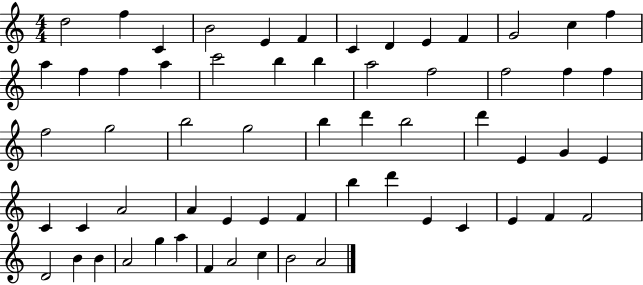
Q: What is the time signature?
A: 4/4